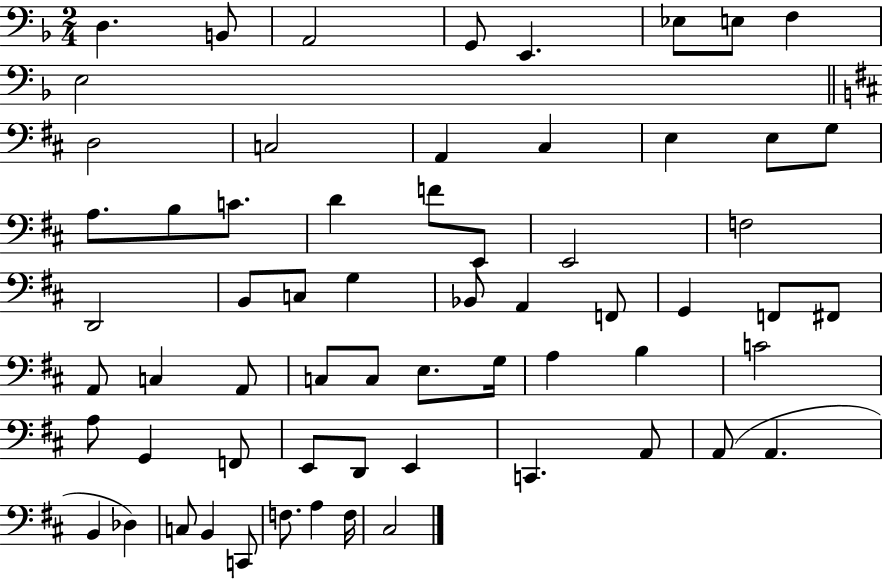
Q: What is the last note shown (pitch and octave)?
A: C#3